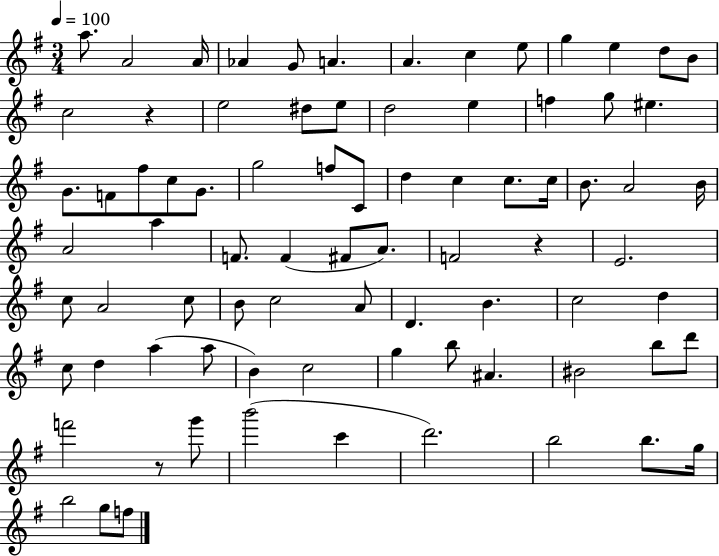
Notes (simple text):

A5/e. A4/h A4/s Ab4/q G4/e A4/q. A4/q. C5/q E5/e G5/q E5/q D5/e B4/e C5/h R/q E5/h D#5/e E5/e D5/h E5/q F5/q G5/e E#5/q. G4/e. F4/e F#5/e C5/e G4/e. G5/h F5/e C4/e D5/q C5/q C5/e. C5/s B4/e. A4/h B4/s A4/h A5/q F4/e. F4/q F#4/e A4/e. F4/h R/q E4/h. C5/e A4/h C5/e B4/e C5/h A4/e D4/q. B4/q. C5/h D5/q C5/e D5/q A5/q A5/e B4/q C5/h G5/q B5/e A#4/q. B#4/h B5/e D6/e F6/h R/e G6/e B6/h C6/q D6/h. B5/h B5/e. G5/s B5/h G5/e F5/e